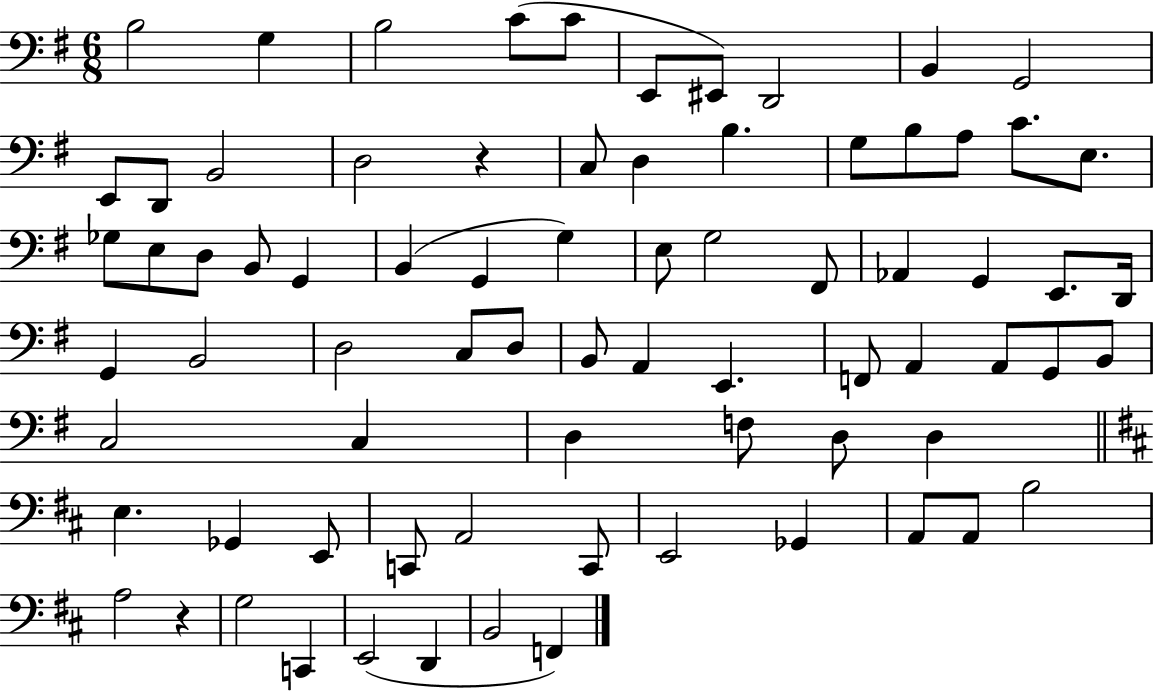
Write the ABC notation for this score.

X:1
T:
M:6/8
L:1/8
K:G clef=bass
B,4 G,2 | B,4 (C C | E,, ^E,,) D,,4 | B,,2 G,,4 |
E,, D,, B,,4 | D,4 z2 | C, D,2 B,3 | G, B, A, C3/2 E,3/2 |
_G, E, D, B,, =G,,2 | (B,,2 G,,2 G,2) | E, G,4 F,, | _A,,2 G,,2 E,,3/2 D,,/2 |
G,,2 B,,4 | D,4 C, D, | B,, A,,2 E,,3 | =F,, A,,2 A,, G,, B,, |
C,4 C,2 | D,2 =F, D, D,2 ||
K:D clef=bass
E,3 _G,,2 E,, | =C,, A,,4 =C,, | E,,4 _G,,2 | A,, A,, B,4 |
A,4 z2 | G,4 =C,,2 | (E,,4 D,,2 | B,,4 =F,,2) |]